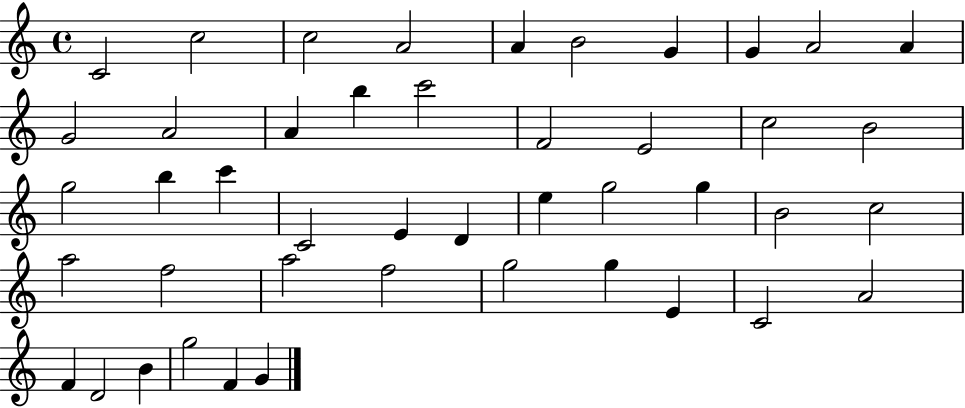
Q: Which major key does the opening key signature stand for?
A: C major